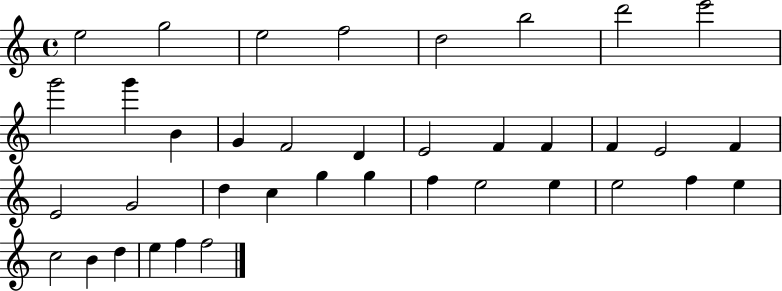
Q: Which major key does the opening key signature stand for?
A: C major